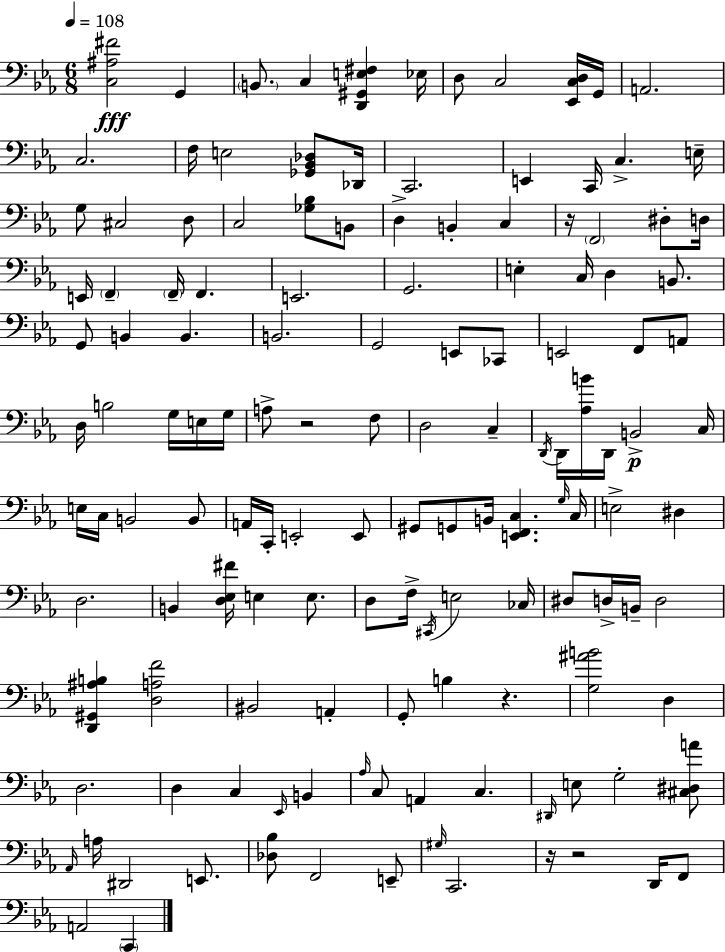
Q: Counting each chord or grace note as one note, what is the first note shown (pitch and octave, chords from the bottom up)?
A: [C3,A#3,F#4]